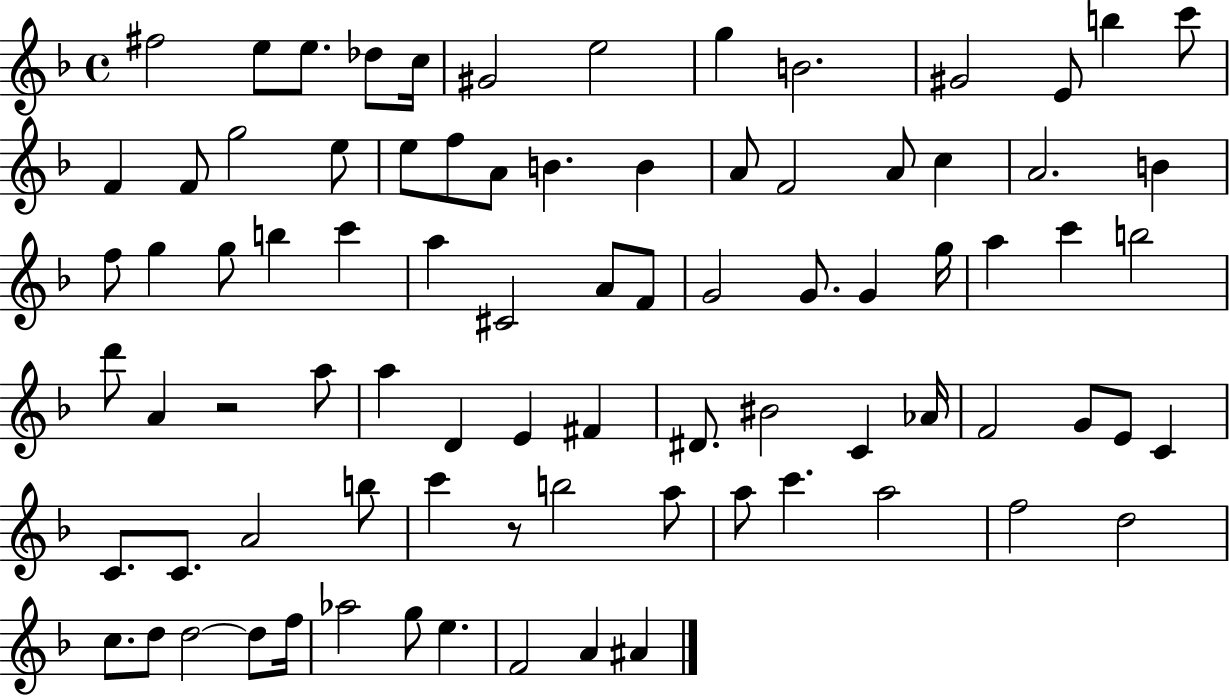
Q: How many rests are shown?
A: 2